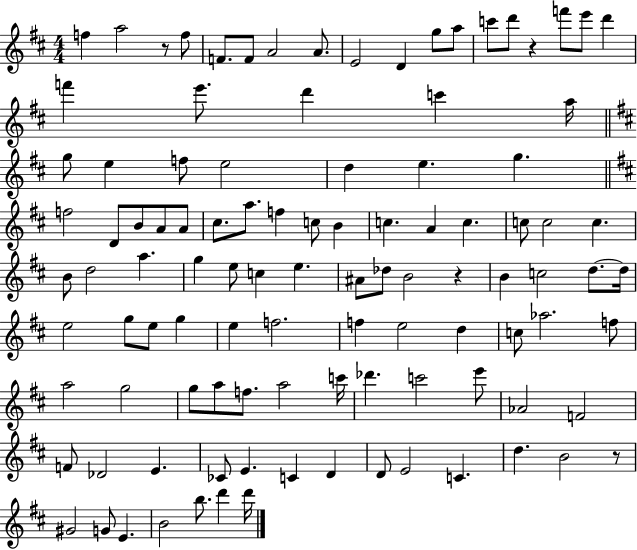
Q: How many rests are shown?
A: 4